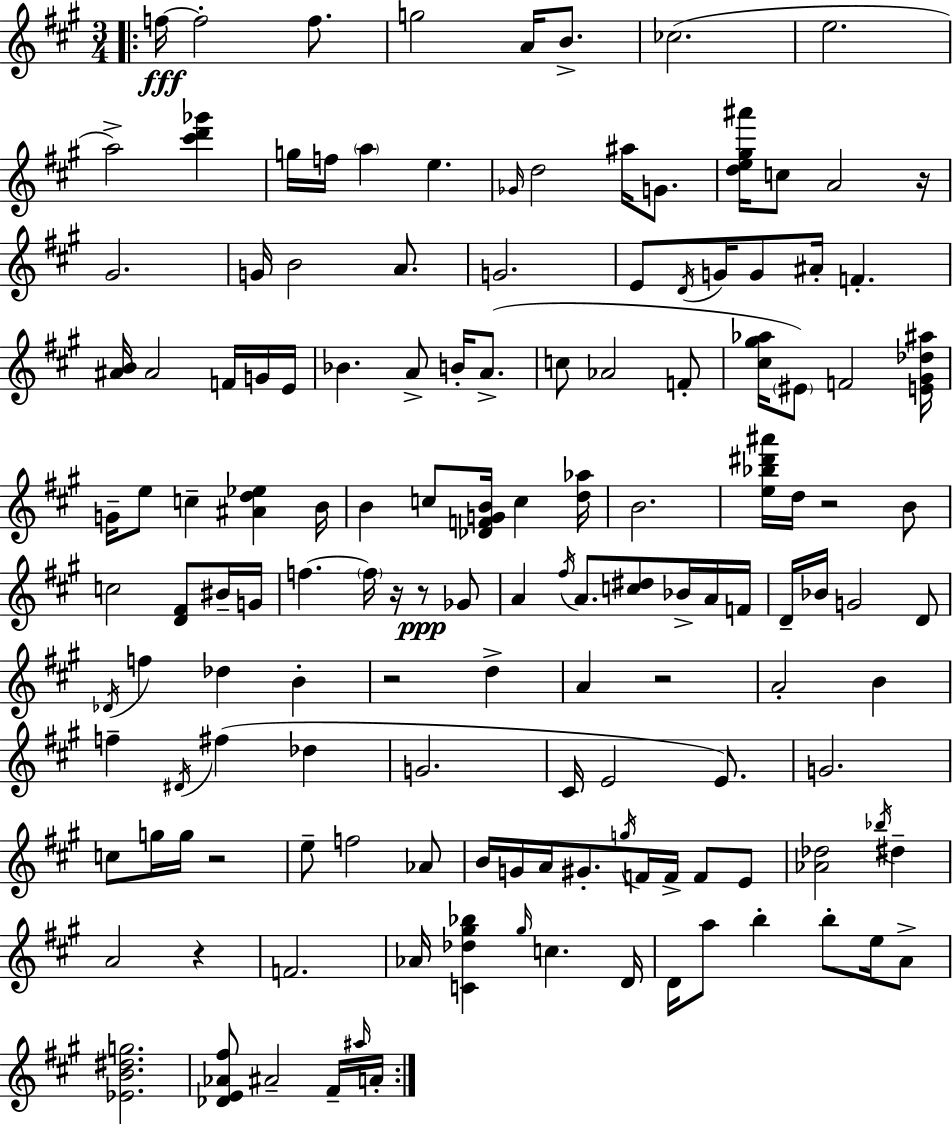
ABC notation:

X:1
T:
M:3/4
L:1/8
K:A
|: !fff!=f/2- .=f4 =f3/2 | =g4 A/2 !accent!B3/2 | (_c6 | e6 |
!accent!a4) [c'd'_g']2 | =g/2 =f/2 a2 e3 | {_G/2} d4 ^a/2 =G3/2 | [deg^a']/2 =c =A4 z/2 |
G6 | =G/2 B4 A3/2 | =G6 | E {/D/2} =G/2 =G .^A/2 .=F3 |
[^AB]/2 ^A4 =F/2 =G/2 E/2 | _B3 !accent!A .=B/2 (!accent!A3/2 | =c _A4 .=F | [cg_a]/2 ^E) =F4 [=EG_d^a]/2 |
!tenuto!=G/2 e !tenuto!=c2 [^Ad_e]2 B/2 | B2 =c [_D=F=GB]/2 =c2 [=d_a]/2 | B6 | [e_b^d'^a']/2 =d/2 z4 =B |
=c4 [DF] !tenuto!^B/2 =G/2 | =f3- =f/2 z/2 !ppp!z _G | A2 {/f/2} A3/2 [=c^d] !accent!_B/2 A/2 =F/2 | !tenuto!D/2 _B/2 =G4 D |
{/_D/2} =f2 _d2 .B2 | z4 !accent!d2 | A2 z4 | .A4 B2 |
!tenuto!=f2 {/^D/2} (^f2 _d2 | =G6 | C/2 E4 E3/2) | =G6 |
=c =g/2 =g/2 z4 | !tenuto!e =f4 _A | B/2 =G/2 A/2 .^G3/2 {/=g/2} =F/2 !accent!=F/2 =F E | [_A_d]4 {/_b/2} !tenuto!^d2 |
A4 z2 | =F6 | _A/2 [=C_dg_b]2 {g/2} =c3 =D/2 | D/2 a .b2 .b e/2 !accent!A |
[_EB^d=g]6 | [_DE_Af] !tenuto!^A4 !tenuto!F/2 {^a/2} .=A/2 :|